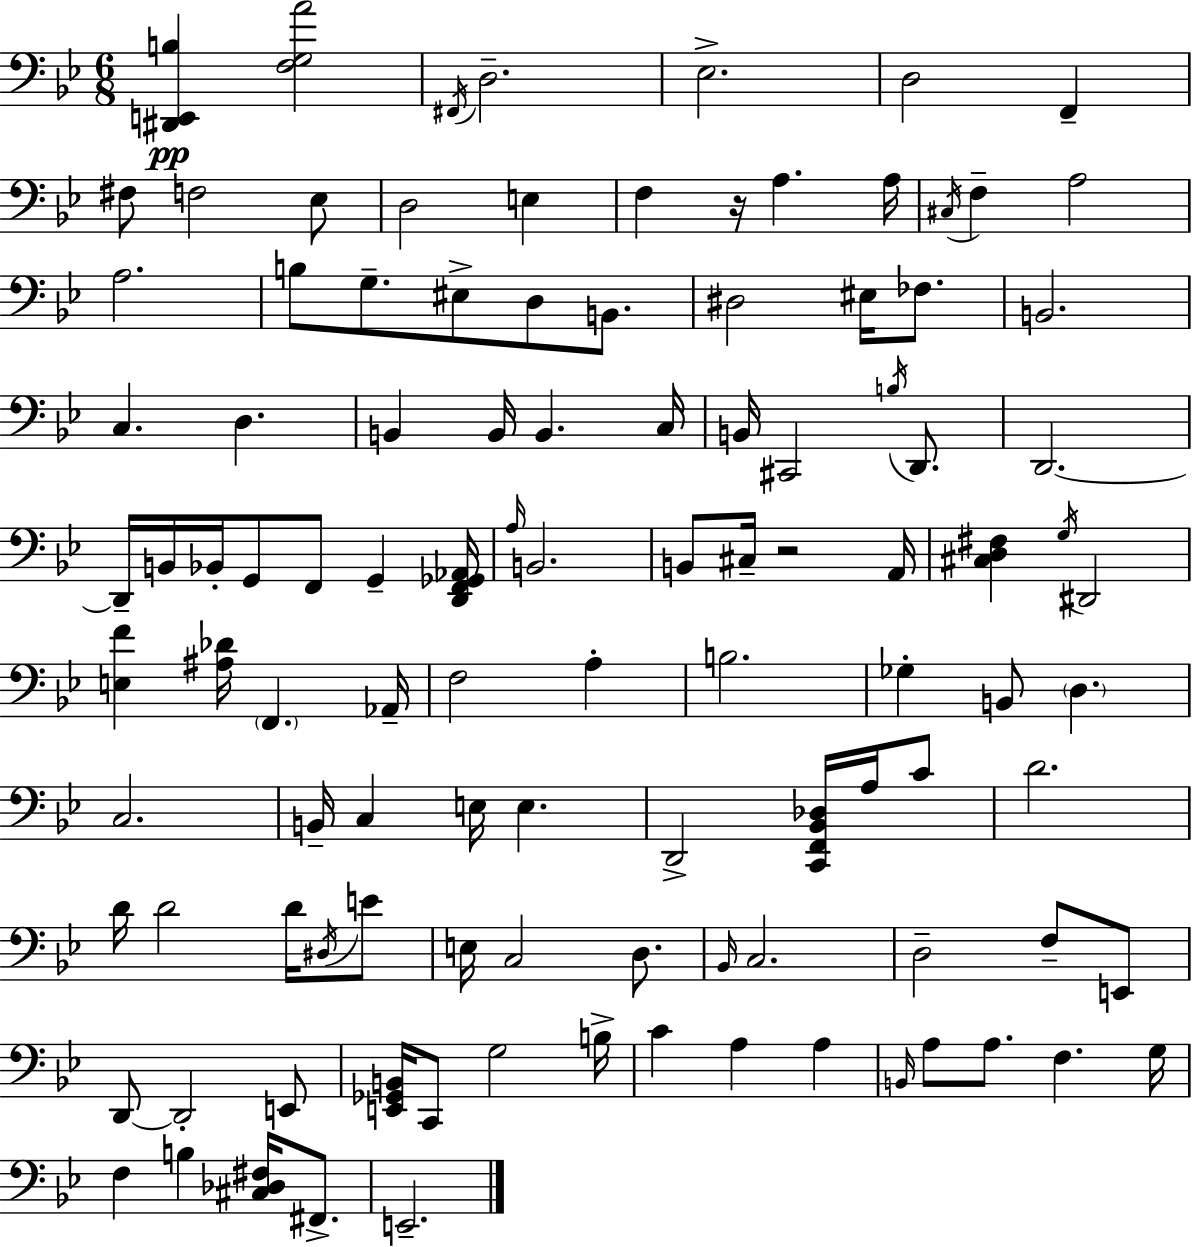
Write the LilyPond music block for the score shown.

{
  \clef bass
  \numericTimeSignature
  \time 6/8
  \key g \minor
  <dis, e, b>4\pp <f g a'>2 | \acciaccatura { fis,16 } d2.-- | ees2.-> | d2 f,4-- | \break fis8 f2 ees8 | d2 e4 | f4 r16 a4. a16 | \acciaccatura { cis16 } f4-- a2 | \break a2. | b8 g8.-- eis8-> d8 b,8. | dis2 eis16 fes8. | b,2. | \break c4. d4. | b,4 b,16 b,4. c16 | b,16 cis,2 \acciaccatura { b16 } d,8. | d,2.~ | \break d,16-- b,16 bes,16-. g,8 f,8 g,4-- <d, f, ges, aes,>16 | \grace { a16 } b,2. | b,8 cis16-- r2 a,16 | <cis d fis>4 \acciaccatura { g16 } dis,2 | \break <e f'>4 <ais des'>16 \parenthesize f,4. aes,16-- | f2 a4-. | b2. | ges4-. b,8 \parenthesize d4. | \break c2. | b,16-- c4 e16 e4. | d,2-> <c, f, bes, des>16 a16 c'8 | d'2. | \break d'16 d'2 d'16 \acciaccatura { dis16 } e'8 | e16 c2 d8. | \grace { bes,16 } c2. | d2-- f8-- e,8 | \break d,8~ d,2-. e,8 | <e, ges, b,>16 c,8 g2 b16-> | c'4 a4 a4 | \grace { b,16 } a8 a8. f4. g16 | \break f4 b4 <cis des fis>16 fis,8.-> | e,2.-- | \bar "|."
}